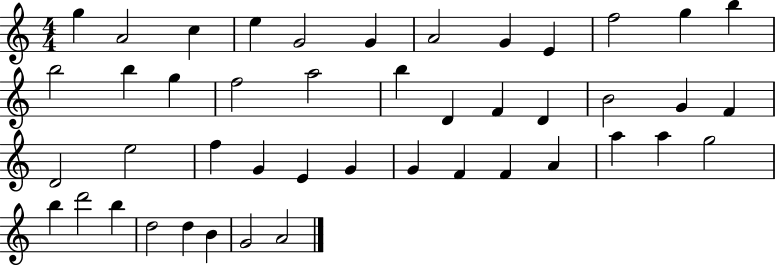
X:1
T:
M:4/4
L:1/8
K:C
g2 A4 c2 | e2 G4 G2 | A4 G2 E2 | f4 g2 b2 |
b4 b2 g2 | f4 a4 | b2 D2 F2 D2 | B4 G2 F2 |
D4 e4 | f2 G2 E2 G2 | G2 F2 F2 A2 | a2 a2 g4 |
b2 d'4 b2 | d4 d2 B2 | G4 A4 |]